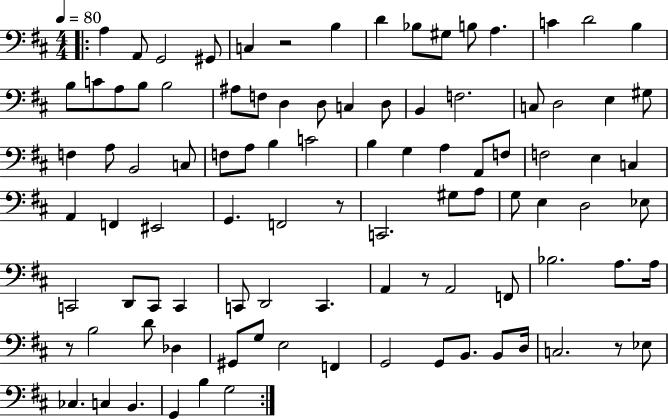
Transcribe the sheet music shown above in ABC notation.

X:1
T:
M:4/4
L:1/8
Q:1/4=80
K:D clef=bass
|: A,2 A,, G,,4 ^G,, | =C,2 z4 B,2 | D2 _B, ^G, =B, A,3 | =C2 D4 B,2 |
B, =C A, B, B,4 | ^A, =F, D,2 D, =C,2 D, | B,,2 =F,6 | =C, D,4 E,2 ^G, |
=F,2 A, B,,4 =C, | =F, A, B,2 =C4 | B,2 G,2 A,2 A,, =F, | =F,4 E,2 =C,2 |
A,,2 =F,,2 ^E,,4 | G,,3 =F,,4 z | =C,,6 ^G, A, | G, E,2 D,4 _E, |
=C,,4 D,, =C,, =C,,2 | =C,, D,,4 =C,,3 | A,,2 z A,,4 =F,, | _B,6 A,3/2 A,/2 |
z B,4 D _D,2 | ^G,, =G, E,4 =F,,2 | G,,4 G,, B,,3/2 B,, D,/2 | =C,6 z _E, |
_C,3 =C,2 B,,3 | G,,2 B,2 G,4 :|